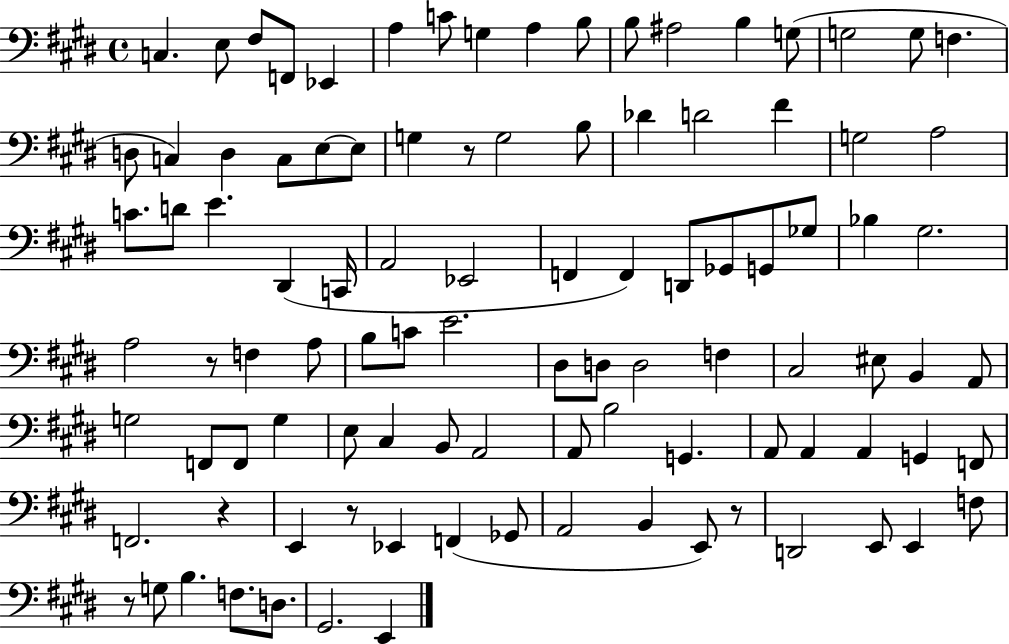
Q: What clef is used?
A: bass